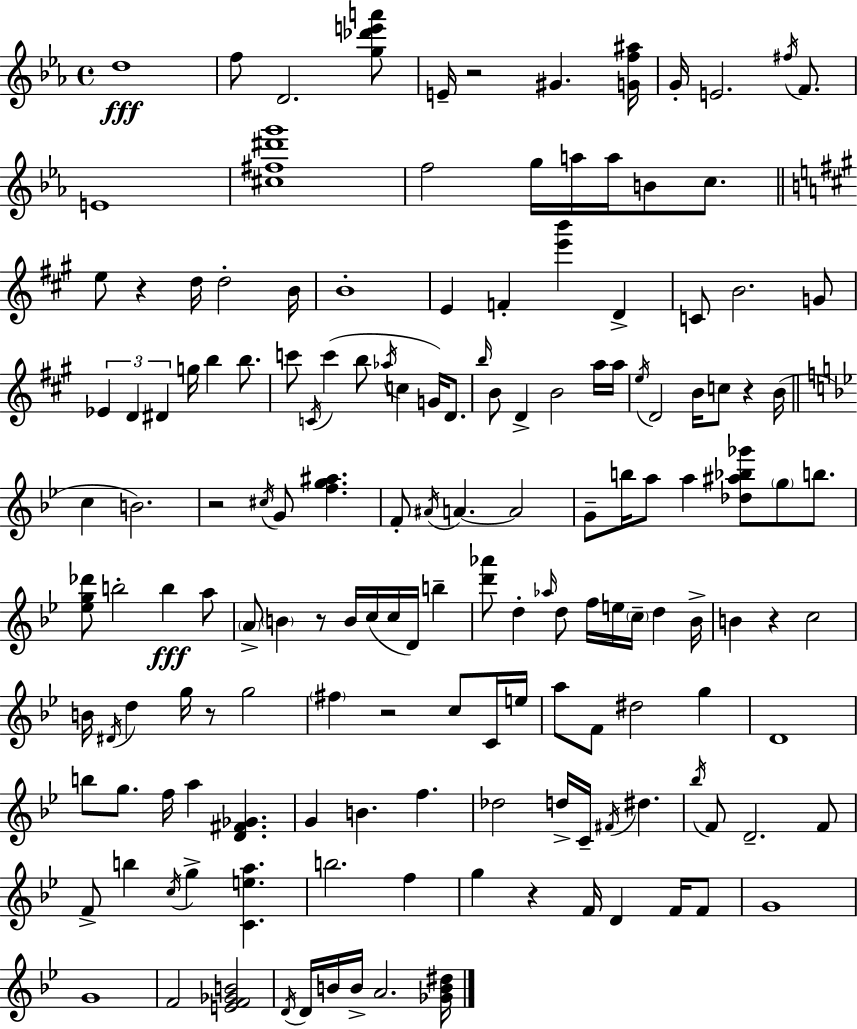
{
  \clef treble
  \time 4/4
  \defaultTimeSignature
  \key c \minor
  d''1\fff | f''8 d'2. <g'' des''' e''' a'''>8 | e'16-- r2 gis'4. <g' f'' ais''>16 | g'16-. e'2. \acciaccatura { fis''16 } f'8. | \break e'1 | <cis'' fis'' dis''' g'''>1 | f''2 g''16 a''16 a''16 b'8 c''8. | \bar "||" \break \key a \major e''8 r4 d''16 d''2-. b'16 | b'1-. | e'4 f'4-. <e''' b'''>4 d'4-> | c'8 b'2. g'8 | \break \tuplet 3/2 { ees'4 d'4 dis'4 } g''16 b''4 b''8. | c'''8 \acciaccatura { c'16 } c'''4( b''8 \acciaccatura { aes''16 } c''4 g'16) d'8. | \grace { b''16 } b'8 d'4-> b'2 a''16 a''16 | \acciaccatura { e''16 } d'2 b'16 c''8 r4 b'16( | \break \bar "||" \break \key bes \major c''4 b'2.) | r2 \acciaccatura { cis''16 } g'8 <f'' g'' ais''>4. | f'8-. \acciaccatura { ais'16 } a'4.~ a'2 | g'8-- b''16 a''8 a''4 <des'' ais'' bes'' ges'''>8 \parenthesize g''8 b''8. | \break <ees'' g'' des'''>8 b''2-. b''4\fff a''8 | \parenthesize a'8-> \parenthesize b'4 r8 b'16 c''16( c''16 d'16) b''4-- | <d''' aes'''>8 d''4-. \grace { aes''16 } d''8 f''16 e''16 \parenthesize c''16-- d''4 bes'16-> | b'4 r4 c''2 | \break b'16 \acciaccatura { dis'16 } d''4 g''16 r8 g''2 | \parenthesize fis''4 r2 c''8 c'16 e''16 | a''8 f'8 dis''2 g''4 | d'1 | \break b''8 g''8. f''16 a''4 <d' fis' ges'>4. | g'4 b'4. f''4. | des''2 d''16-> c'16-- \acciaccatura { fis'16 } dis''4. | \acciaccatura { bes''16 } f'8 d'2.-- f'8 | \break f'8-> b''4 \acciaccatura { c''16 } g''4-> <c' e'' a''>4. | b''2. f''4 | g''4 r4 f'16 d'4 f'16 f'8 | g'1 | \break g'1 | f'2 <e' f' ges' b'>2 | \acciaccatura { d'16 } d'16 b'16 b'16-> a'2. <ges' b' dis''>16 | \bar "|."
}